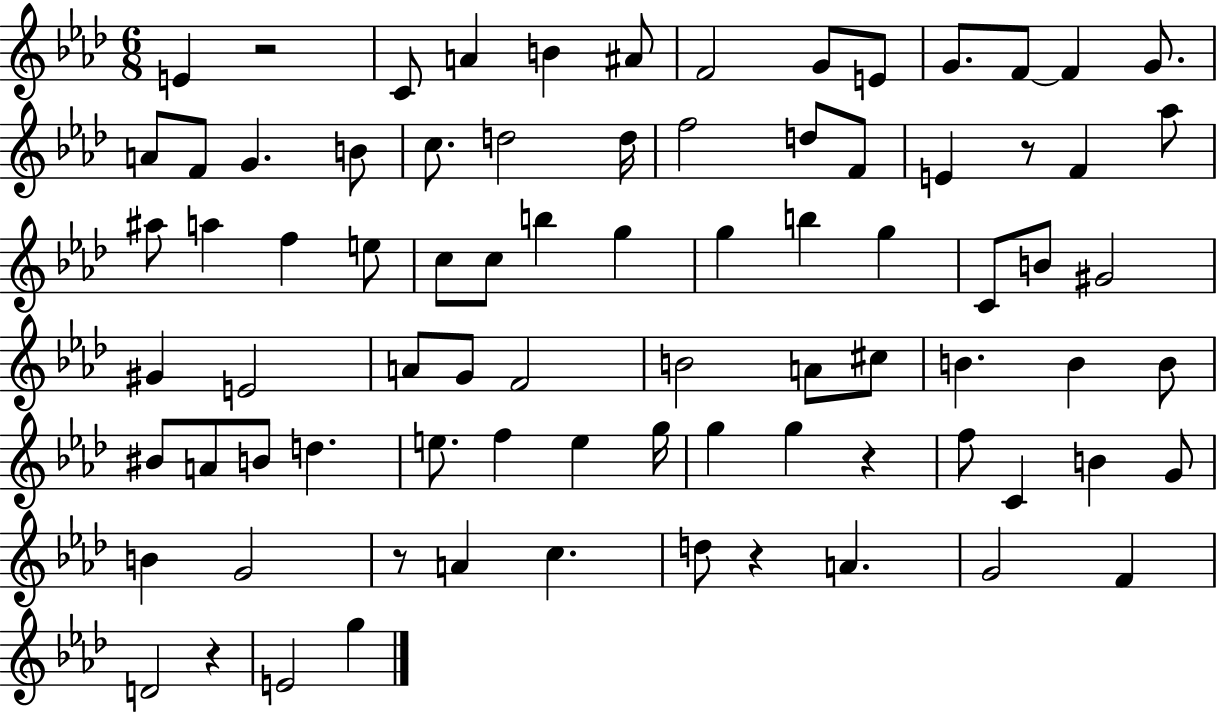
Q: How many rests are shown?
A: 6